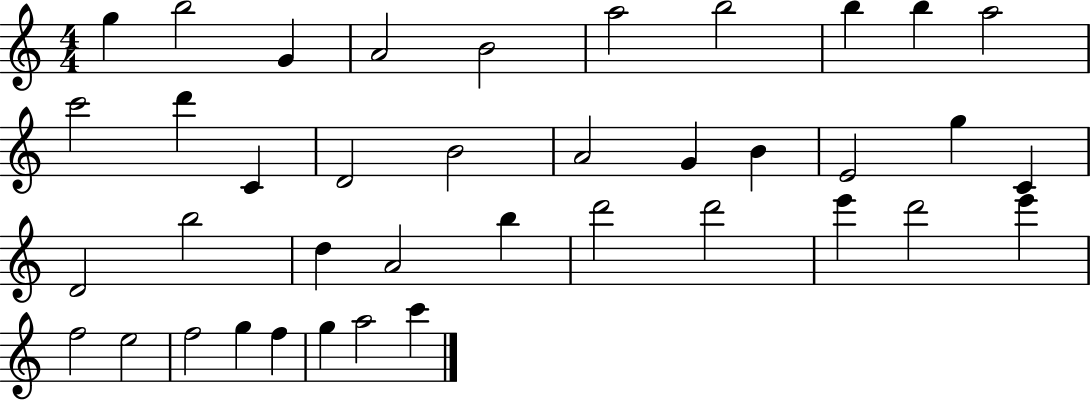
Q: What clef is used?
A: treble